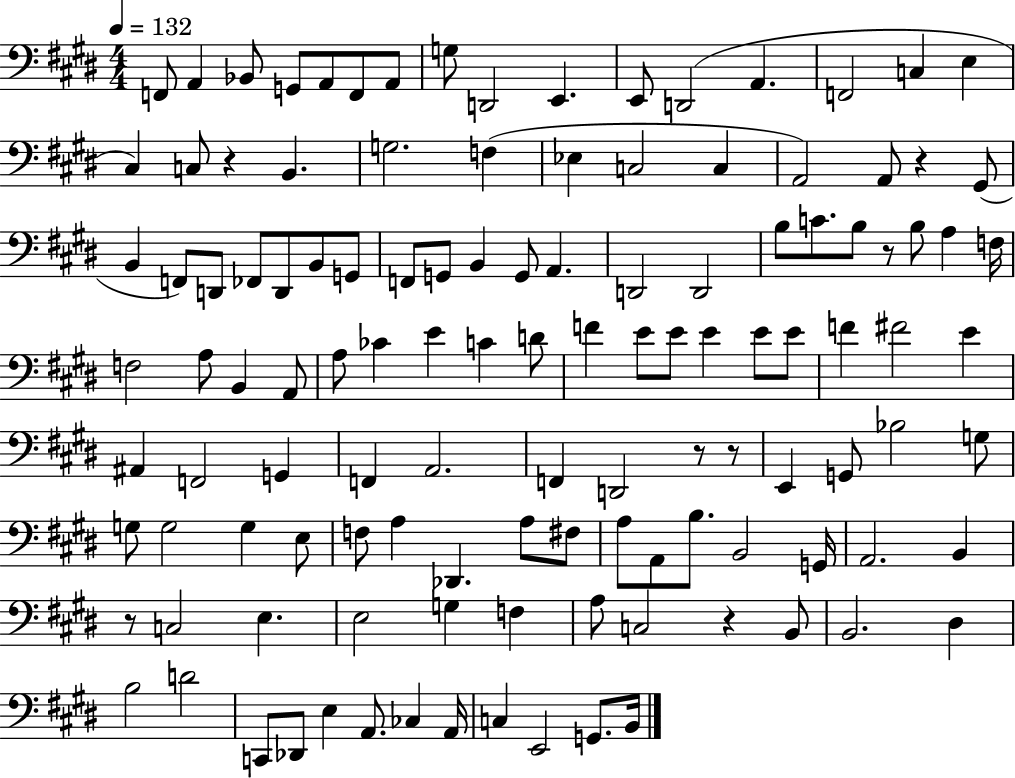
F2/e A2/q Bb2/e G2/e A2/e F2/e A2/e G3/e D2/h E2/q. E2/e D2/h A2/q. F2/h C3/q E3/q C#3/q C3/e R/q B2/q. G3/h. F3/q Eb3/q C3/h C3/q A2/h A2/e R/q G#2/e B2/q F2/e D2/e Fb2/e D2/e B2/e G2/e F2/e G2/e B2/q G2/e A2/q. D2/h D2/h B3/e C4/e. B3/e R/e B3/e A3/q F3/s F3/h A3/e B2/q A2/e A3/e Cb4/q E4/q C4/q D4/e F4/q E4/e E4/e E4/q E4/e E4/e F4/q F#4/h E4/q A#2/q F2/h G2/q F2/q A2/h. F2/q D2/h R/e R/e E2/q G2/e Bb3/h G3/e G3/e G3/h G3/q E3/e F3/e A3/q Db2/q. A3/e F#3/e A3/e A2/e B3/e. B2/h G2/s A2/h. B2/q R/e C3/h E3/q. E3/h G3/q F3/q A3/e C3/h R/q B2/e B2/h. D#3/q B3/h D4/h C2/e Db2/e E3/q A2/e. Cb3/q A2/s C3/q E2/h G2/e. B2/s